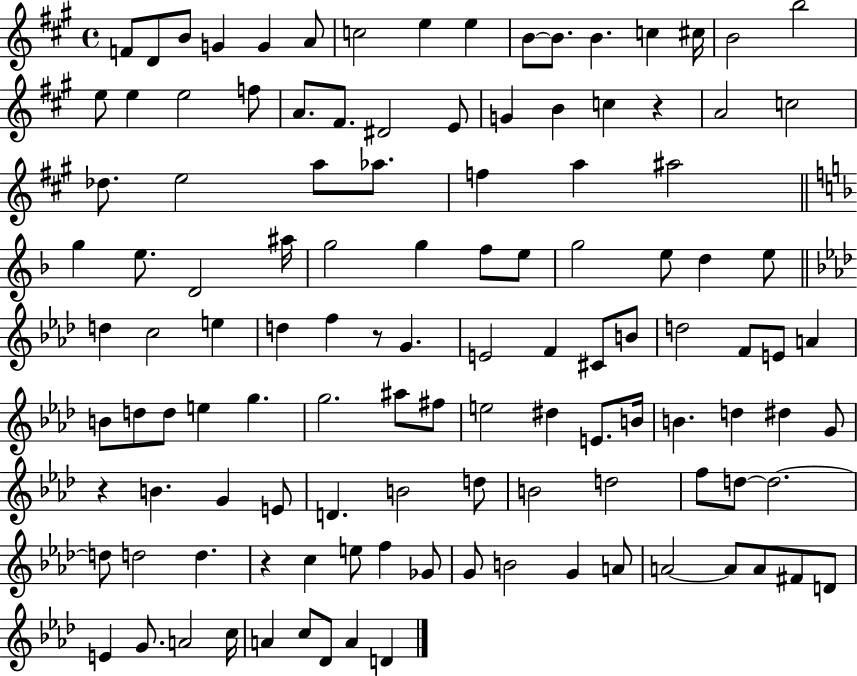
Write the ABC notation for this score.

X:1
T:
M:C
L:1/8
K:A
=F D B =G2 =G2 A | =c4 e2 e2 | B- B3/2 B3 =c2 ^c/2 | B4 b4 |
e e2 e4 =f | A3/2 F3/2 ^D4 E | =G2 B2 =c2 z2 | A4 =c4 |
_d3/2 e4 a _a3/2 | =f2 a2 ^a4 ||
K:F
g2 e3/2 D4 ^a/2 | g4 g2 f e | g4 e d2 e ||
K:Fm
=d2 c4 =e2 | =d2 f2 z G3 | =E4 F2 ^C =B | =d4 F =E =A2 |
=B =d =d =e2 g3 | g6 ^a ^f | =e4 ^d2 =E3/2 =B/2 | =B3 =d2 ^d2 G |
z2 =B3 G2 =E | =D3 =B4 =d | =B4 =d4 | f =d- =d6- |
=d =d4 =d3 | z2 c2 =e f2 _G | G =B4 G2 =A | =A4- =A =A ^F =D |
=E2 G3/2 =A4 c/2 | =A2 c D =A2 =D2 |]